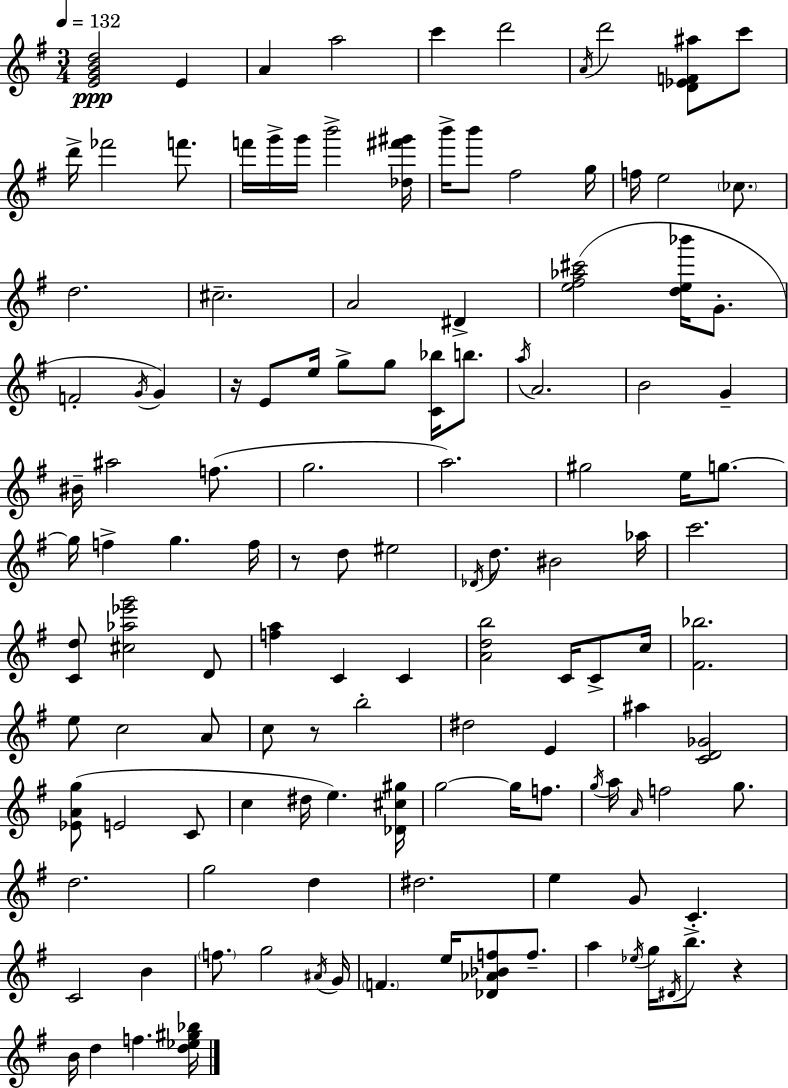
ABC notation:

X:1
T:
M:3/4
L:1/8
Q:1/4=132
K:Em
!ppp![EGBd]4 E2 | A2 a4 | c'2 d'4 | {/A/2} d'4 [D_E=F^a] c' |
!accent!d'/2 _f'4 =f'3/2 | =f'/2 !accent!g'/2 g'/2 !accent!b'4 [_d^f'^g']/2 | !accent!b'/2 b' f4 g/2 | =f/2 e4 _c3/2 |
d6 | !tenuto!^c6 | A4 !accent!^D2 | ([ef_a^c']4 [de_b']/2 .G3/2 |
.=F4 {/G/2} G2) | z/2 E e/2 !accent!g g [C_b]/2 =b3/2 | {/a/2} A6 | B4 !tenuto!G2 |
!tenuto!^B/2 ^a4 (=f3/2 | g6 | a6) | ^g4 e/2 =g3/2- |
g/2 !accent!=f2 g3 =f/2 | z d ^e4 | {/_D/2} =d3/2 ^B4 _a/2 | c'6 |
[Cd] [^c_a_e'g']4 D | [=fa]2 C2 C2 | [Adb]4 C/2 !accent!C c/2 | [F_b]6 |
e c4 A | c z .b4 | ^d4 E2 | ^a2 [CD_G]4 |
([_EAg] =E4 C | c2 ^d/2 e3) [_D^c^g]/2 | g4- g/2 =f3/2 | {/g/2} a/2 {A/2} =f4 g3/2 |
d6 | g4 d2 | ^d6 | e2 G .C3 |
C4 B2 | =f3/2 g4 {/^A/2} G/2 | =F3 e/2 [_D_A_B=f] !tenuto!=f3/2 | a2 {/_e/2} g/2 {/^D/2} !accent!b3/2 z2 |
B/2 d2 =f3 [d_e^g_b]/2 |]